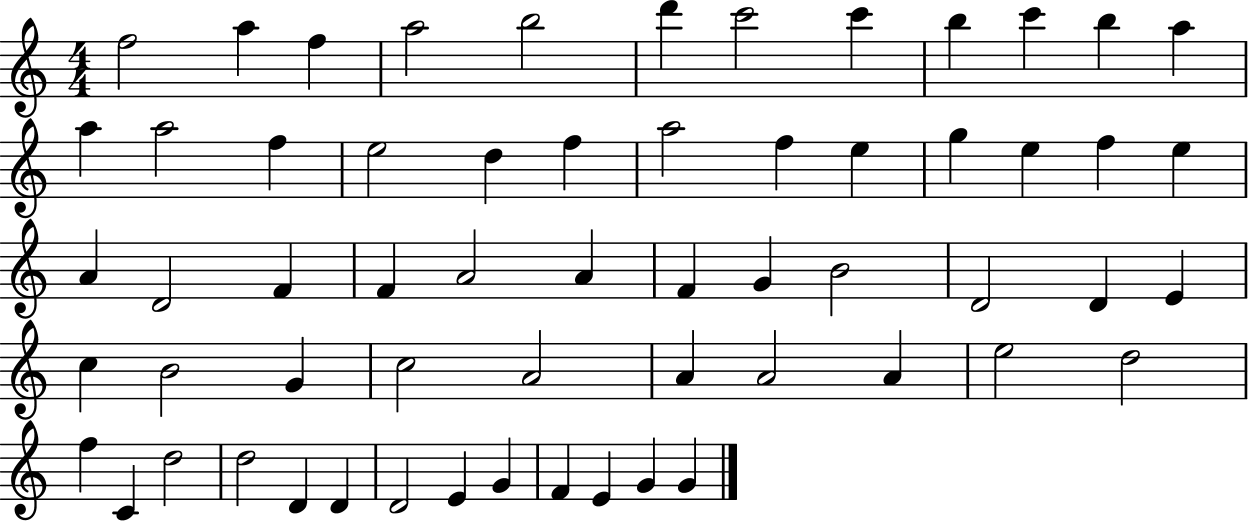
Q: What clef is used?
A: treble